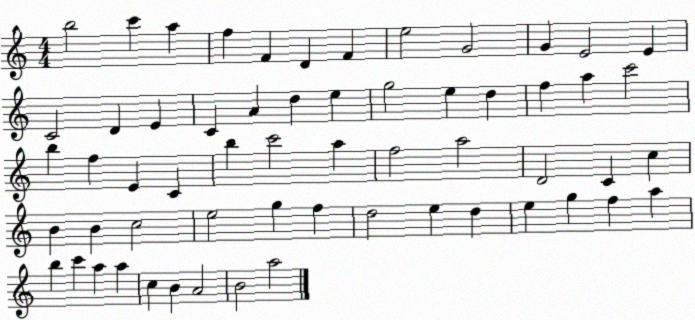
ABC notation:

X:1
T:
M:4/4
L:1/8
K:C
b4 c'2 a2 | f2 F2 D2 F2 | e4 G4 | G2 E4 E2 |
C4 D2 E2 | C2 A2 d2 e2 | g4 e2 d2 | f2 a2 c'4 |
b2 f2 E2 C2 | b2 c'4 a2 | f4 a4 | D4 C2 c2 |
B2 B2 c4 | e4 g2 f2 | d4 e2 d2 | e2 g2 f2 a2 |
b2 c'2 a2 a2 | c2 B2 A4 | B4 a4 |]